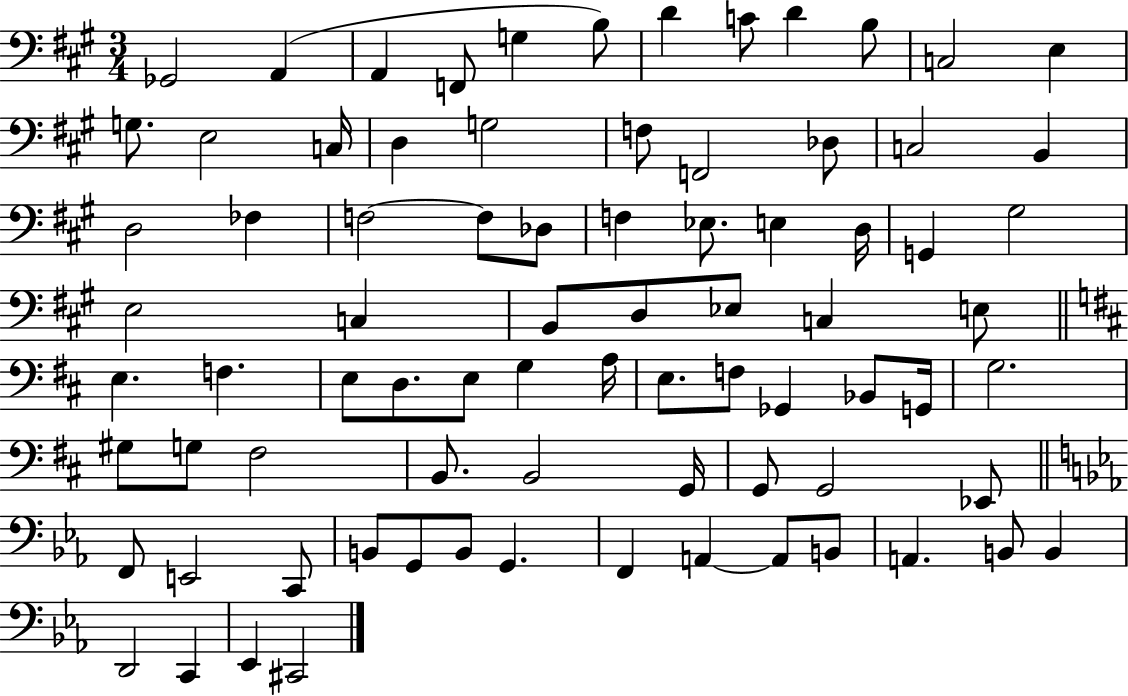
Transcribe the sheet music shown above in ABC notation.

X:1
T:
M:3/4
L:1/8
K:A clef=bass
_G,,4 (A,,2 | A,,2 =F,, =G,2 B,) | D2 =C D2 B, | =C,4 E,2 |
=G,3/2 E,4 =C,/2 | D,2 =G,4 | =F, =F,,4 _D, | =C,4 B,,2 |
D,4 _F,2 | =F,4- =F, _D, | =F,2 _E,3/2 =E,2 D,/2 | =G,,2 ^G,4 |
E,4 =C,2 | B,, D, _E, =C,2 =E, ||
K:Bm clef=bass
E,3 =F,3 | E, D,3/2 E, G,2 A,/2 | E,3/2 =F, _G,,2 _B,, =G,,/2 | G,6 |
^G, =G, F,4 | B,,3/2 B,,4 G,,/2 | G,, G,,4 _E,, ||
K:Eb clef=bass
F,, =E,,4 C,, | =B,, G,, =B,, G,,3 | F,,2 =A,,2- =A,, =B,, | =A,,3 =B,, =B,,2 |
D,,4 C,,2 | E,,2 ^C,,4 |]